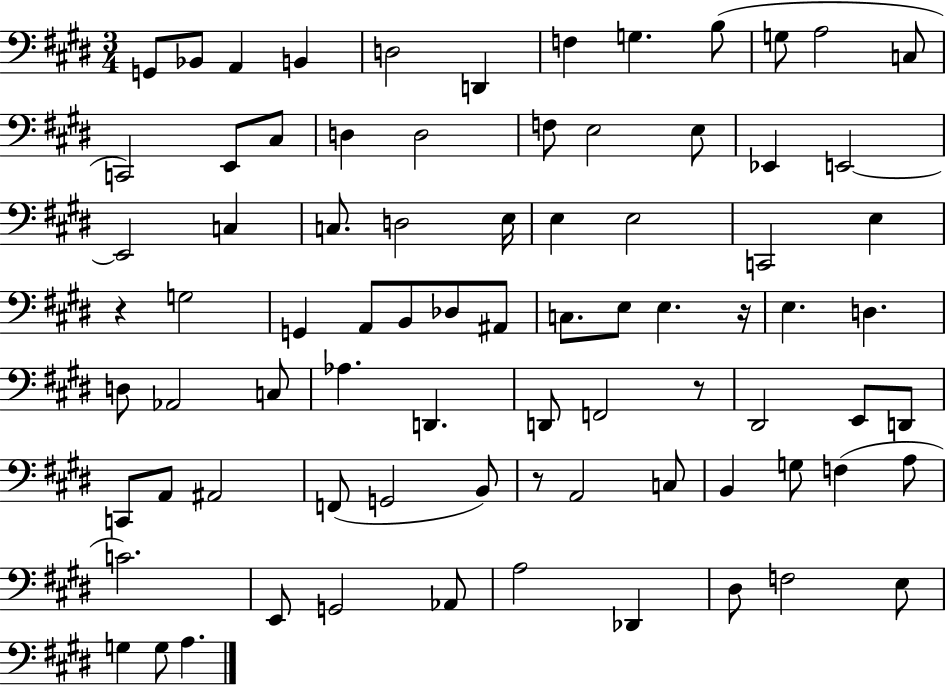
G2/e Bb2/e A2/q B2/q D3/h D2/q F3/q G3/q. B3/e G3/e A3/h C3/e C2/h E2/e C#3/e D3/q D3/h F3/e E3/h E3/e Eb2/q E2/h E2/h C3/q C3/e. D3/h E3/s E3/q E3/h C2/h E3/q R/q G3/h G2/q A2/e B2/e Db3/e A#2/e C3/e. E3/e E3/q. R/s E3/q. D3/q. D3/e Ab2/h C3/e Ab3/q. D2/q. D2/e F2/h R/e D#2/h E2/e D2/e C2/e A2/e A#2/h F2/e G2/h B2/e R/e A2/h C3/e B2/q G3/e F3/q A3/e C4/h. E2/e G2/h Ab2/e A3/h Db2/q D#3/e F3/h E3/e G3/q G3/e A3/q.